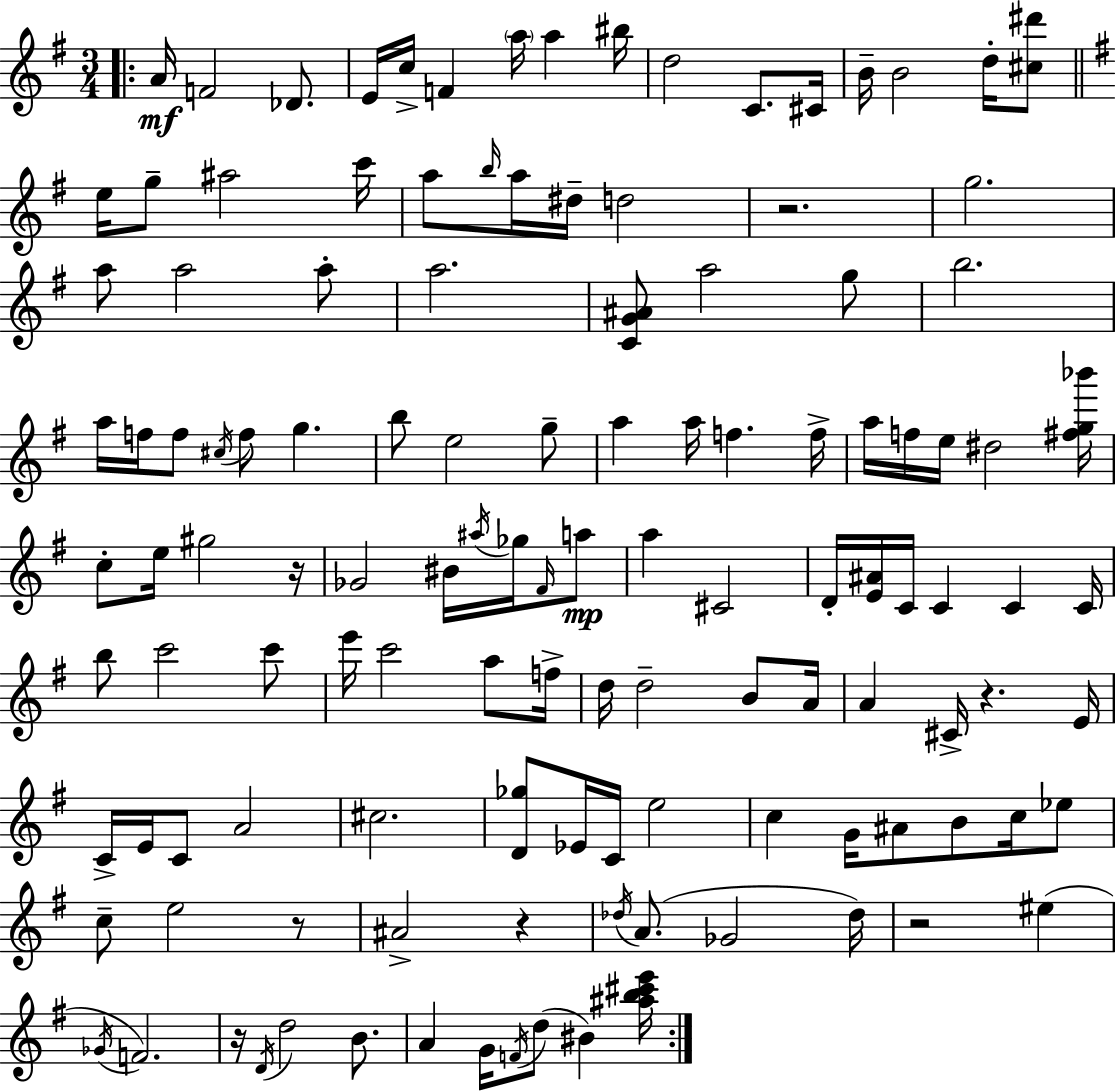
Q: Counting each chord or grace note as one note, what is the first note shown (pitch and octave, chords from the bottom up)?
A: A4